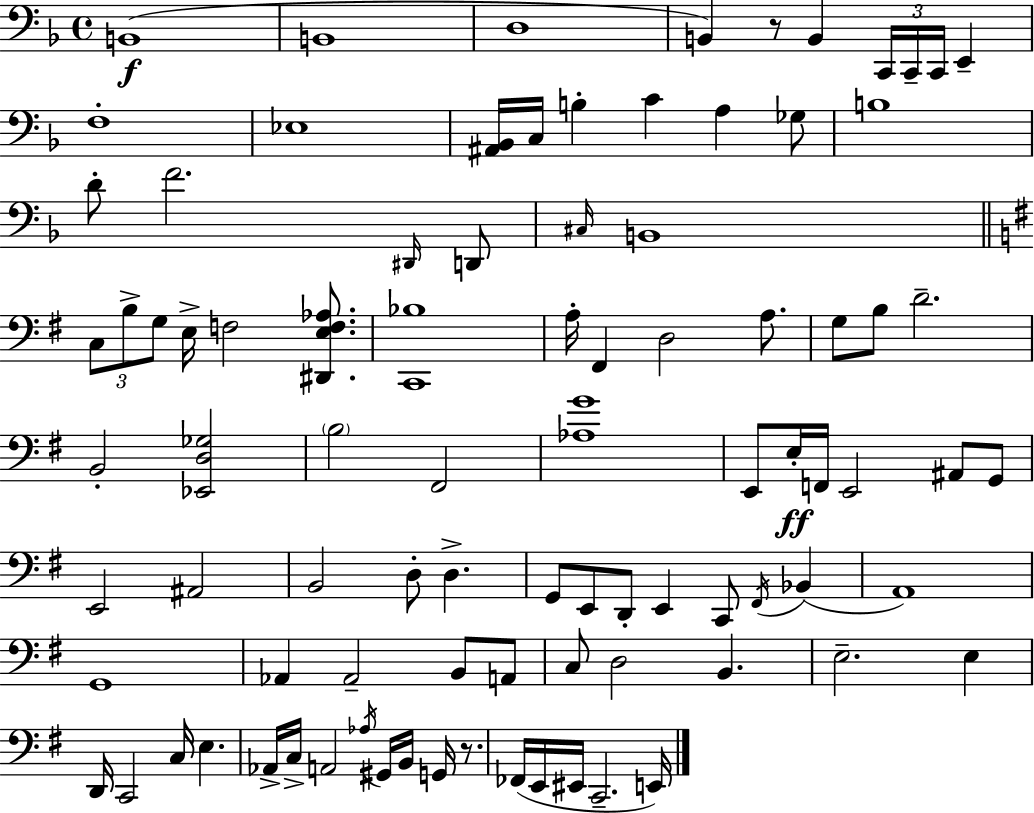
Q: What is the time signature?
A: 4/4